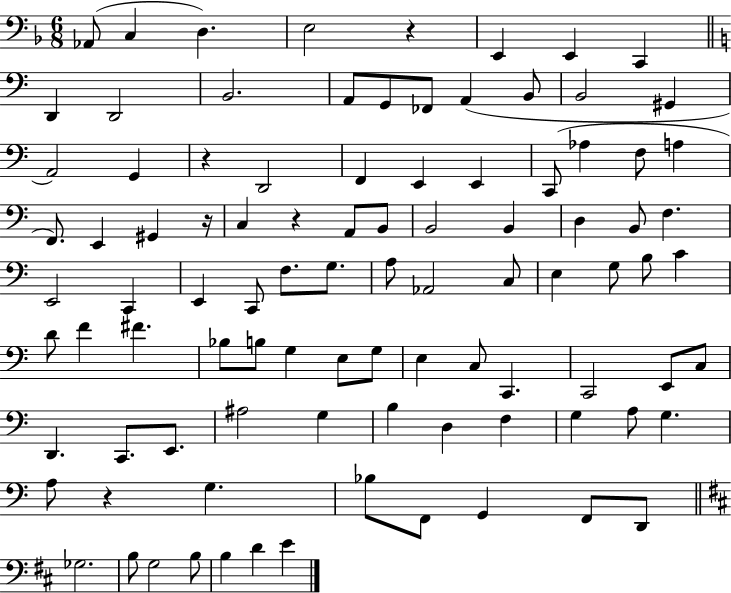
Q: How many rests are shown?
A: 5